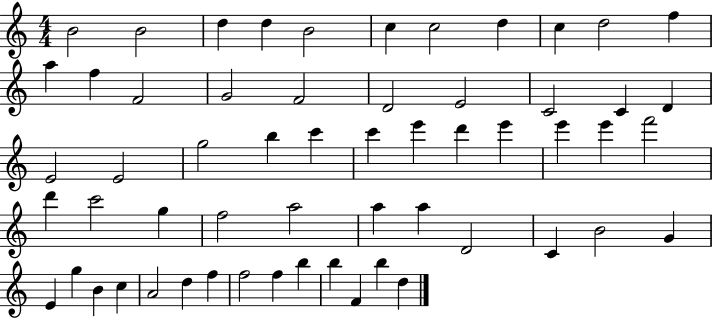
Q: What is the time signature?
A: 4/4